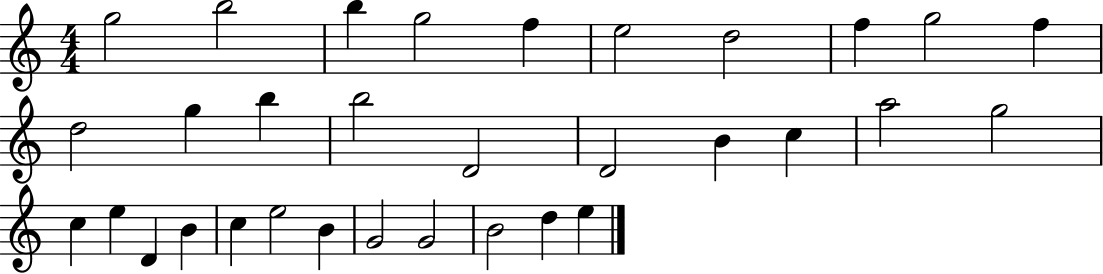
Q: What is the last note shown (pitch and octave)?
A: E5